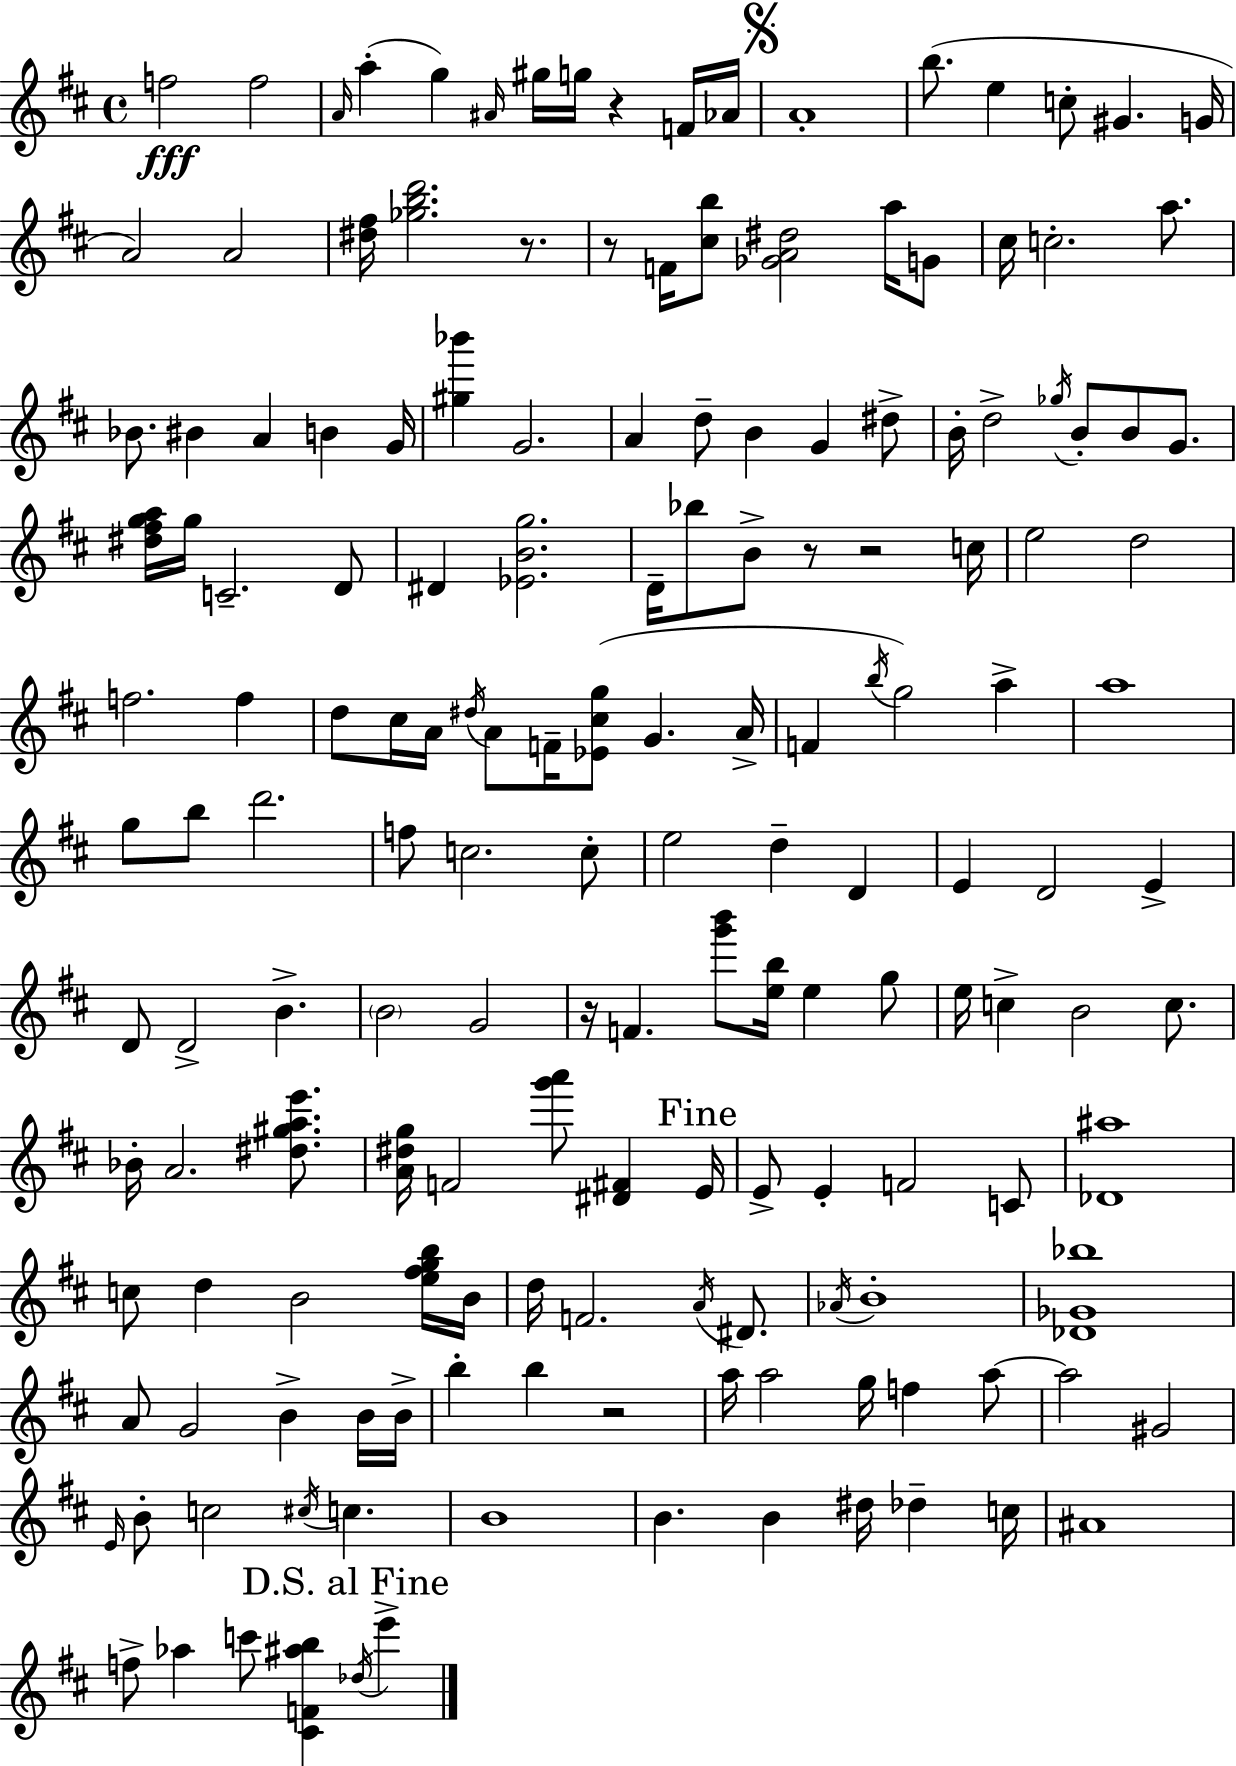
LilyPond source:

{
  \clef treble
  \time 4/4
  \defaultTimeSignature
  \key d \major
  f''2\fff f''2 | \grace { a'16 }( a''4-. g''4) \grace { ais'16 } gis''16 g''16 r4 f'16 aes'16 | \mark \markup { \musicglyph "scripts.segno" } a'1-. | b''8.( e''4 c''8-. gis'4. g'16 | \break a'2) a'2 | <dis'' fis''>16 <ges'' b'' d'''>2. r8. | r8 f'16 <cis'' b''>8 <ges' a' dis''>2 a''16 g'8 | cis''16 c''2.-. a''8. | \break bes'8. bis'4 a'4 b'4 g'16 | <gis'' bes'''>4 g'2. | a'4 d''8-- b'4 g'4 dis''8-> | b'16-. d''2-> \acciaccatura { ges''16 } b'8-. b'8 g'8. | \break <dis'' fis'' g'' a''>16 g''16 c'2.-- d'8 | dis'4 <ees' b' g''>2. | d'16-- bes''8 b'8-> r8 r2 c''16 | e''2 d''2 | \break f''2. f''4 | d''8 cis''16 a'16 \acciaccatura { dis''16 } a'8 f'16-- <ees' cis'' g''>8( g'4. a'16-> | f'4 \acciaccatura { b''16 }) g''2 a''4-> | a''1 | \break g''8 b''8 d'''2. | f''8 c''2. c''8-. | e''2 d''4-- d'4 | e'4 d'2 e'4-> | \break d'8 d'2-> b'4.-> | \parenthesize b'2 g'2 | r16 f'4. <g''' b'''>8 <e'' b''>16 e''4 g''8 | e''16 c''4-> b'2 c''8. | \break bes'16-. a'2. <dis'' gis'' a'' e'''>8. | <a' dis'' g''>16 f'2 <g''' a'''>8 <dis' fis'>4 e'16 | \once \override Score.RehearsalMark.break-visibility = #begin-of-line-invisible \once \override Score.RehearsalMark.self-alignment-X = #RIGHT \mark "Fine" e'8-> e'4-. f'2 c'8 | <des' ais''>1 | \break c''8 d''4 b'2 <e'' fis'' g'' b''>16 b'16 | d''16 f'2. \acciaccatura { a'16 } dis'8. | \acciaccatura { aes'16 } b'1-. | <des' ges' bes''>1 | \break a'8 g'2 b'4-> b'16 b'16-> | b''4-. b''4 r2 | a''16 a''2 g''16 f''4 a''8~ | a''2 gis'2 | \break \grace { e'16 } b'8-. c''2 \acciaccatura { cis''16 } c''4. | b'1 | b'4. b'4 dis''16 des''4-- c''16 | ais'1 | \break f''8-> aes''4 c'''8 <cis' f' ais'' b''>4 \acciaccatura { des''16 } e'''4-> | \once \override Score.RehearsalMark.break-visibility = #begin-of-line-invisible \once \override Score.RehearsalMark.self-alignment-X = #RIGHT \mark "D.S. al Fine" \bar "|."
}